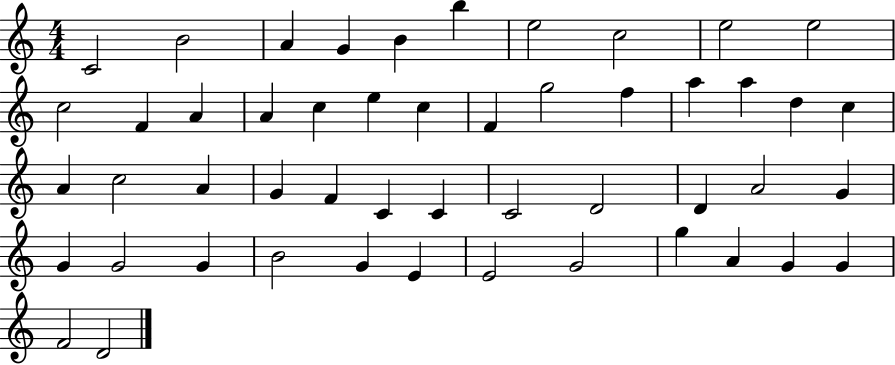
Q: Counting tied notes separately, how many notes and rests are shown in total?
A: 50